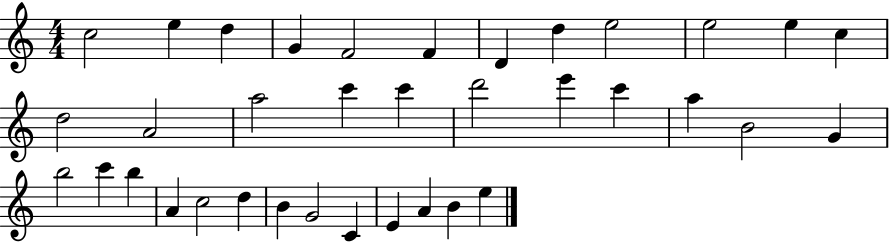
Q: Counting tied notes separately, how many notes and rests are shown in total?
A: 36